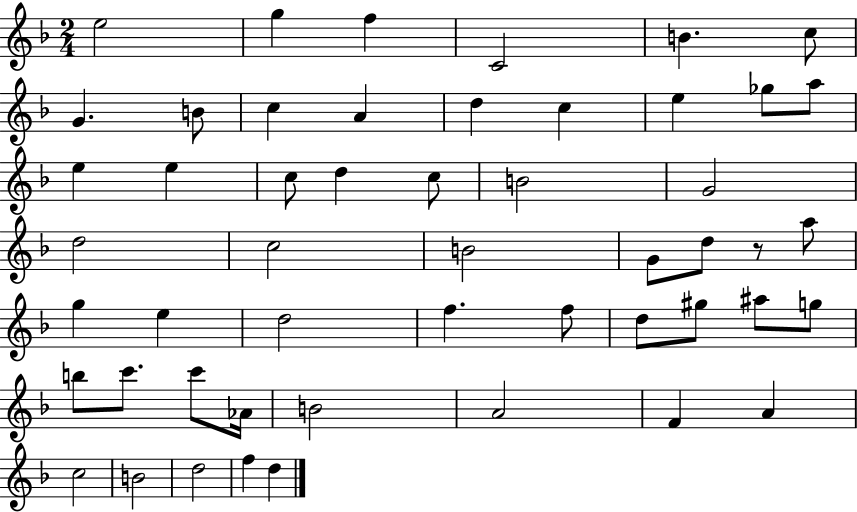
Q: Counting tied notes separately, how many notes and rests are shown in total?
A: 51